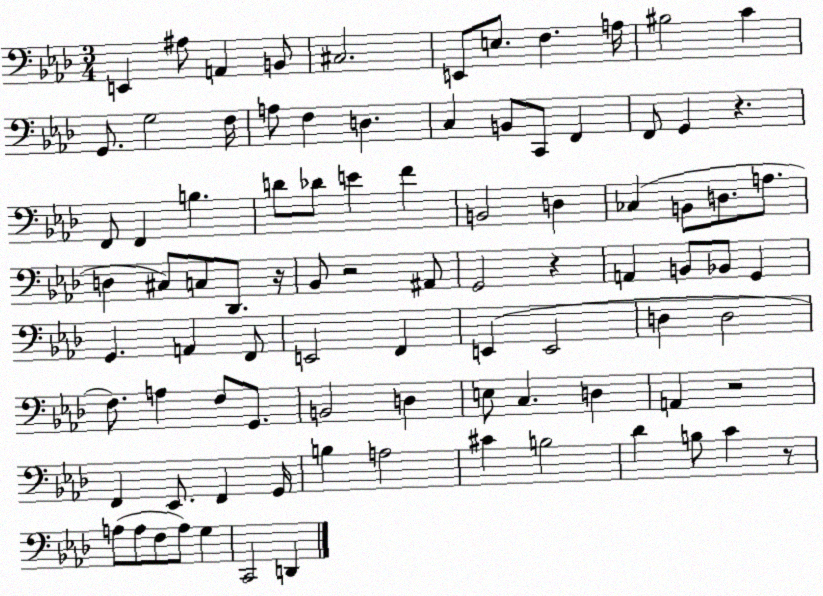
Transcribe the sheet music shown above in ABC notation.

X:1
T:
M:3/4
L:1/8
K:Ab clef=bass
=E,,2 ^A, =A,,2 =B,, | ^C,6 | =E,, =E,3/2 F,3 =A,/2 | ^B,4 C2 |
G,,3/2 G,4 F,/2 | =A, F,2 =D,3 | C,2 =B,, C,, F,,2 | F,, G,,2 z3 |
F,, F,,2 =B,3 | =D _D =E2 F2 | =B,,4 =D,2 | (_C,2 =B,, =D,3/2 =A,3/2 |
=D,2 ^C,) =C, _D,,3/2 z/2 | B,, z4 ^A,, | G,,4 z2 | =A,,2 =B,, _B,, G,,2 |
G,,3 =A,,2 F,, | =E,,4 F,,2 | (=E,,2 =E,,4 | =D,2 =D,4 |
F,3/2) =A,2 F, G,,3/2 | =B,,4 =D,2 | =E, C,3 =D,2 | =A,,2 z4 |
F,,2 E,,3/2 F,,2 G,,/2 | =B,2 =A,4 | ^C2 =B,4 | D2 =B, C2 z |
(=A, =A, F, =A,) G,2 | C,,4 =D,,2 |]